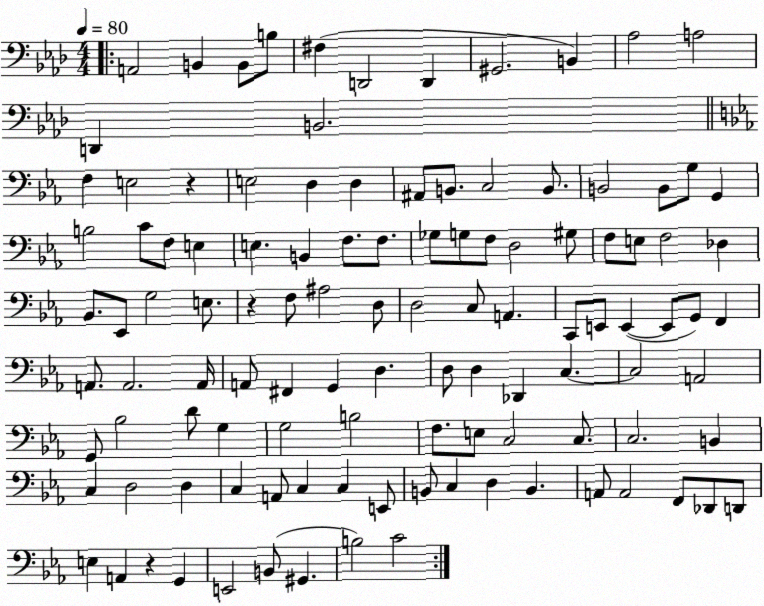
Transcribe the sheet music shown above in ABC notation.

X:1
T:
M:4/4
L:1/8
Q:1/4=80
K:Ab clef=bass
|: =A,,4 =B,,2 =B,, =B, | (^F,2 =D,,4 =D,,2 | ^G,,6 =B,,2) | A,4 =A,4 |
=D,,2 =B,,6 ||
K:Eb clef=bass
F,2 =E,4 z2 | =E,4 D,2 D,2 | ^A,, =B,,3/2 C,4 =B,,3/2 | =B,,4 =B,, G, G,,2 |
=B,4 C F, =E,2 | =E,3 =B,,2 F,3/2 F,3/2 | _G, =G, F, D,4 ^G, | F, =E, F,4 _D,2 |
B,,3/2 E,, G,4 =E,3/2 | z2 F, ^A,4 D, | D,4 C, =A,,3 | C,, =E,, (=E,,2- =E,, G,,) F,,2 |
=A,,3/2 =A,,6 =A,,/2 | =A,, ^F,,2 G,,2 D,3 | D, D,2 _D,,2 C,3- | C,4 =A,,4 |
G,, B,4 D G,2 | G,4 =B,4 | F,3/2 =E, C,4 C,3/2 | C,6 =B,,2 |
C,2 D,4 D,2 | C,2 =A,, C,2 C,2 =E,, | =B,, C,2 D,2 =B,,3 | =A,, =A,,4 F,, _D,, =D,, |
=E,2 =A,,2 z2 G,,2 | =E,,4 (=B,, ^G,,3 | =B,4) C4 :|